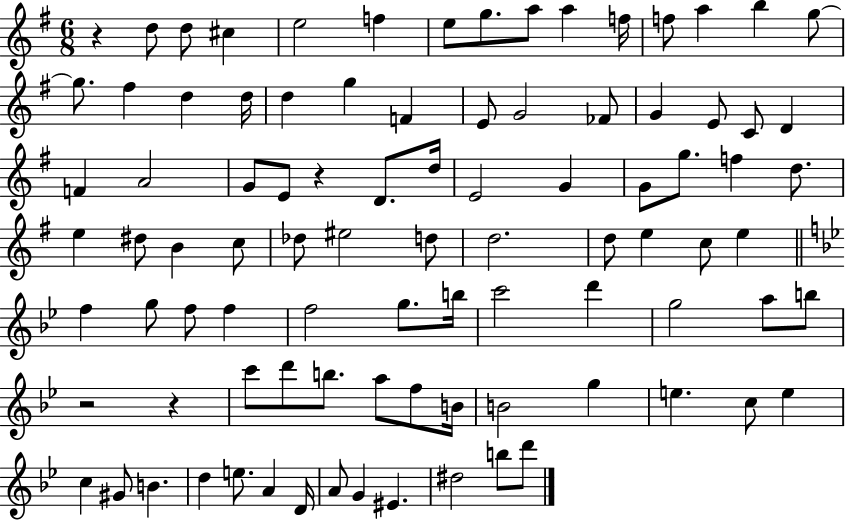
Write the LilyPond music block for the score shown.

{
  \clef treble
  \numericTimeSignature
  \time 6/8
  \key g \major
  r4 d''8 d''8 cis''4 | e''2 f''4 | e''8 g''8. a''8 a''4 f''16 | f''8 a''4 b''4 g''8~ | \break g''8. fis''4 d''4 d''16 | d''4 g''4 f'4 | e'8 g'2 fes'8 | g'4 e'8 c'8 d'4 | \break f'4 a'2 | g'8 e'8 r4 d'8. d''16 | e'2 g'4 | g'8 g''8. f''4 d''8. | \break e''4 dis''8 b'4 c''8 | des''8 eis''2 d''8 | d''2. | d''8 e''4 c''8 e''4 | \break \bar "||" \break \key bes \major f''4 g''8 f''8 f''4 | f''2 g''8. b''16 | c'''2 d'''4 | g''2 a''8 b''8 | \break r2 r4 | c'''8 d'''8 b''8. a''8 f''8 b'16 | b'2 g''4 | e''4. c''8 e''4 | \break c''4 gis'8 b'4. | d''4 e''8. a'4 d'16 | a'8 g'4 eis'4. | dis''2 b''8 d'''8 | \break \bar "|."
}